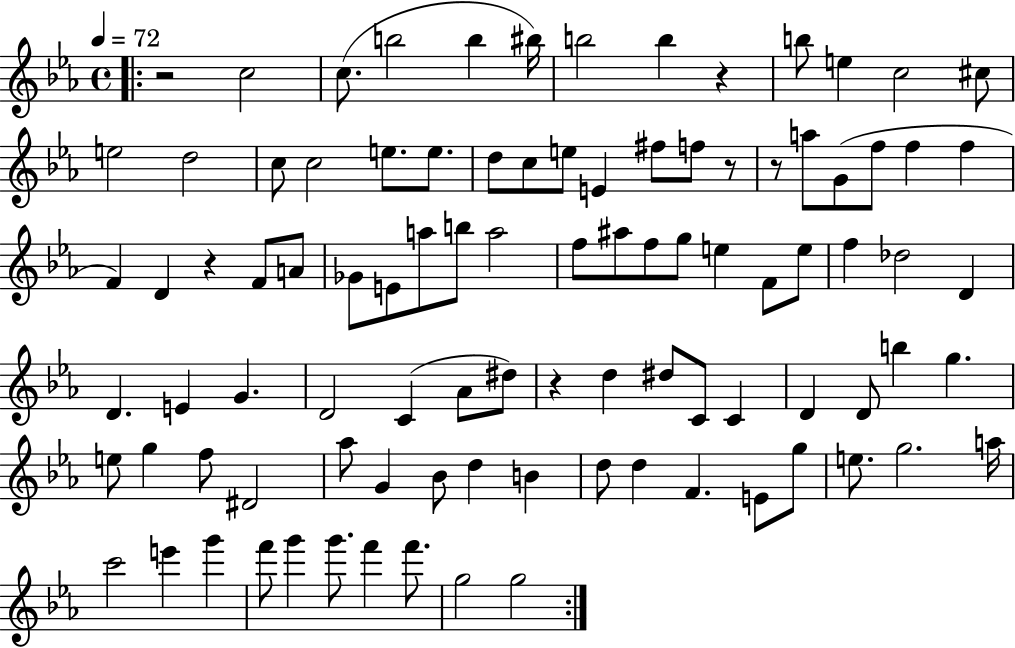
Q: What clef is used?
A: treble